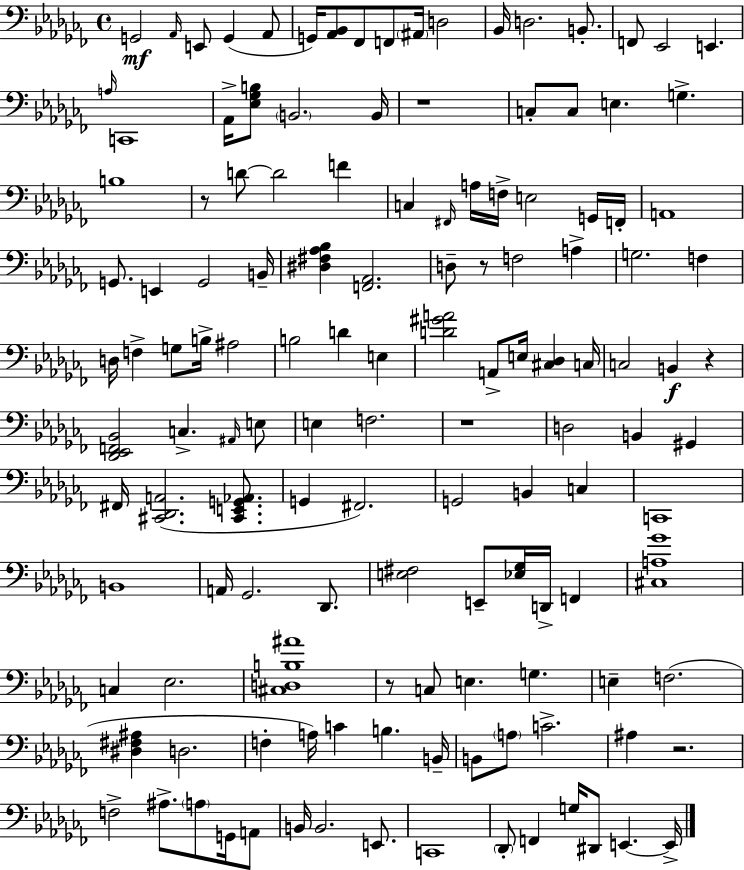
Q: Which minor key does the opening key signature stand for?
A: Ab minor